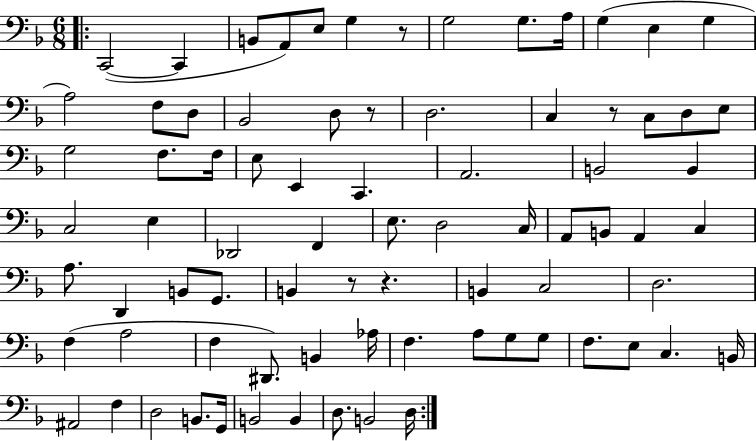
{
  \clef bass
  \numericTimeSignature
  \time 6/8
  \key f \major
  \repeat volta 2 { \bar ".|:" c,2~( c,4 | b,8 a,8) e8 g4 r8 | g2 g8. a16 | g4( e4 g4 | \break a2) f8 d8 | bes,2 d8 r8 | d2. | c4 r8 c8 d8 e8 | \break g2 f8. f16 | e8 e,4 c,4. | a,2. | b,2 b,4 | \break c2 e4 | des,2 f,4 | e8. d2 c16 | a,8 b,8 a,4 c4 | \break a8. d,4 b,8 g,8. | b,4 r8 r4. | b,4 c2 | d2. | \break f4( a2 | f4 dis,8.) b,4 aes16 | f4. a8 g8 g8 | f8. e8 c4. b,16 | \break ais,2 f4 | d2 b,8. g,16 | b,2 b,4 | d8. b,2 d16 | \break }
}